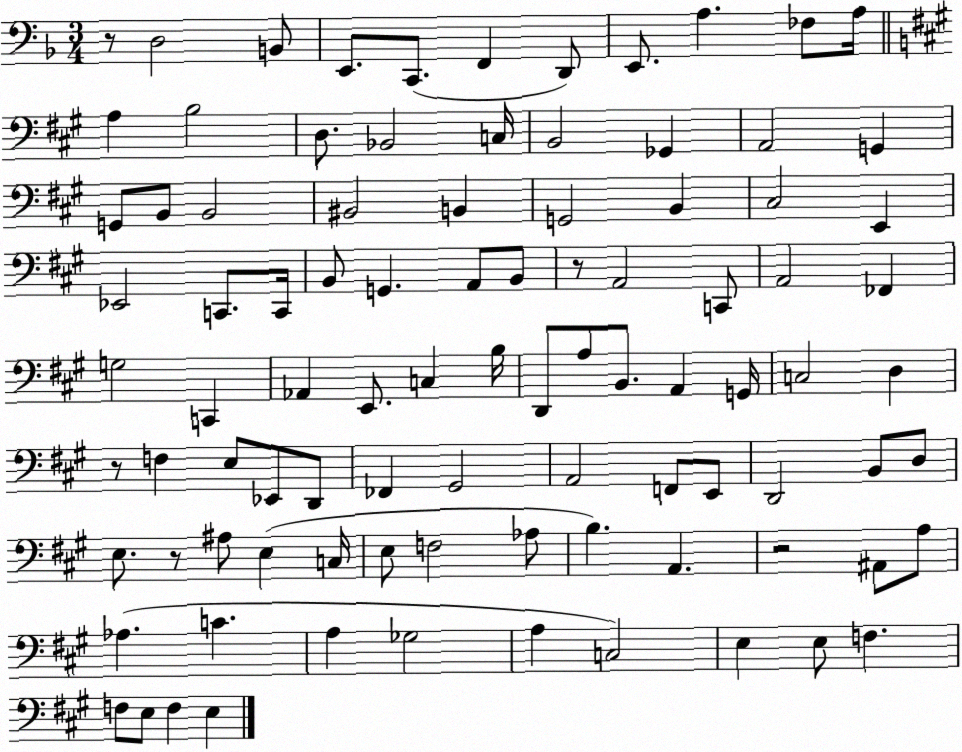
X:1
T:
M:3/4
L:1/8
K:F clef=bass
z D,4 =B,, | E,,3/2 (C,,3/2 F,,2 D,,) | E,,3/2 A,3 _F, A,/2 ||
K:A clef=bass
A,2 B,4 | D,3/2 _B,,4 =C,/2 | B,,4 _G,,2 | A,,4 =G,,2 |
=G,, B,, B,,4 | ^B,,4 =B,,2 | =G,,4 B,,2 | C,4 E,,2 |
_E,,4 =C,,3/2 =C,,/2 | B,, =G,,3 A,, B,, | z A,,4 =C,, | A,,4 _F,,2 |
=G,4 =C,,2 | _A,,2 E,,3/2 =C,2 B,/2 | D,, A, B,,3/2 A,,2 =G,,/2 | =C,4 D,2 |
z =F,2 E, _E,, D,, | _F,,2 G,,4 | A,,4 =F,, E,, | D,,4 B,, D, |
E,3/2 z ^A, (E,2 =C,/2 | E, =F,4 _A, | B,3) A,,3 | z4 ^A,, =A, |
(_A,3 =C3 | A,2 _G,4 | A,2 =C,4) | E,2 E, =F,3 |
=F, E, =F,2 E,2 |]